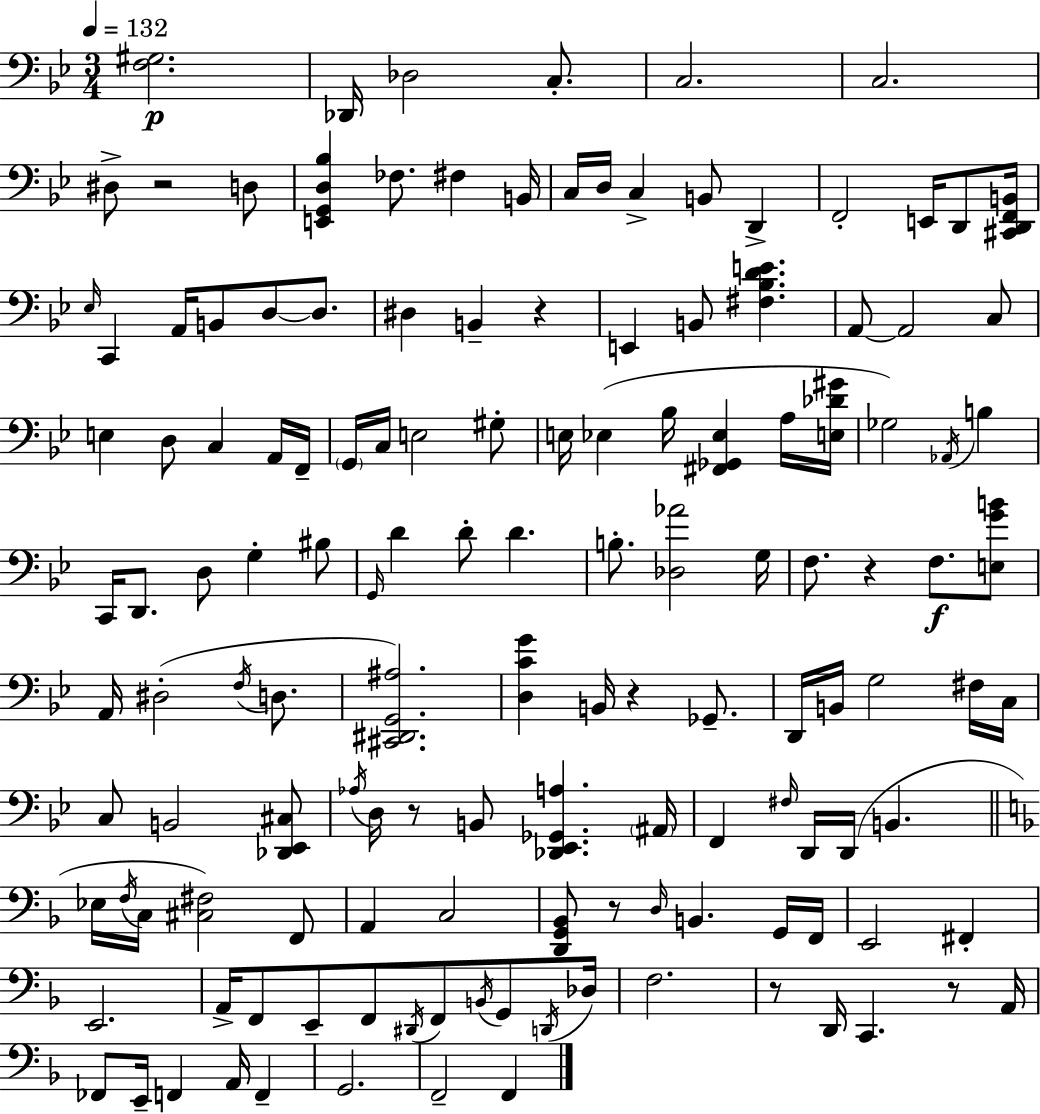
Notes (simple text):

[F3,G#3]/h. Db2/s Db3/h C3/e. C3/h. C3/h. D#3/e R/h D3/e [E2,G2,D3,Bb3]/q Fb3/e. F#3/q B2/s C3/s D3/s C3/q B2/e D2/q F2/h E2/s D2/e [C#2,D2,F2,B2]/s {Eb3/s} C2/q A2/s B2/e D3/e D3/e. D#3/q B2/q R/q E2/q B2/e [F#3,Bb3,D4,E4]/q. A2/e A2/h C3/e E3/q D3/e C3/q A2/s F2/s G2/s C3/s E3/h G#3/e E3/s Eb3/q Bb3/s [F#2,Gb2,Eb3]/q A3/s [E3,Db4,G#4]/s Gb3/h {Ab2/s} B3/q C2/s D2/e. D3/e G3/q B#3/e {G2/s} D4/q D4/e D4/q. B3/e. [Db3,Ab4]/h G3/s F3/e. R/q F3/e. [E3,G4,B4]/e A2/s D#3/h {F3/s} D3/e. [C#2,D#2,G2,A#3]/h. [D3,C4,G4]/q B2/s R/q Gb2/e. D2/s B2/s G3/h F#3/s C3/s C3/e B2/h [Db2,Eb2,C#3]/e {Ab3/s} D3/s R/e B2/e [Db2,Eb2,Gb2,A3]/q. A#2/s F2/q {F#3/s} D2/s D2/s B2/q. Eb3/s {F3/s} C3/s [C#3,F#3]/h F2/e A2/q C3/h [D2,G2,Bb2]/e R/e {D3/s} B2/q. G2/s F2/s E2/h F#2/q E2/h. A2/s F2/e E2/e F2/e {D#2/s} F2/e {B2/s} G2/e {D2/s} Db3/s F3/h. R/e D2/s C2/q. R/e A2/s Fb2/e E2/s F2/q A2/s F2/q G2/h. F2/h F2/q